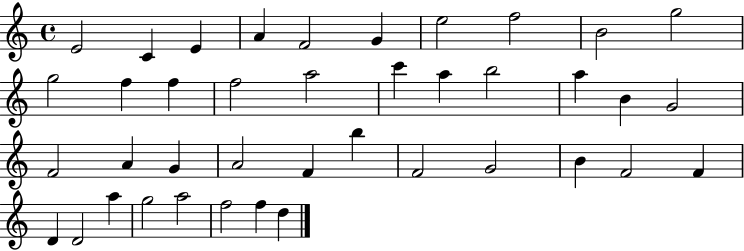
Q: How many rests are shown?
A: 0